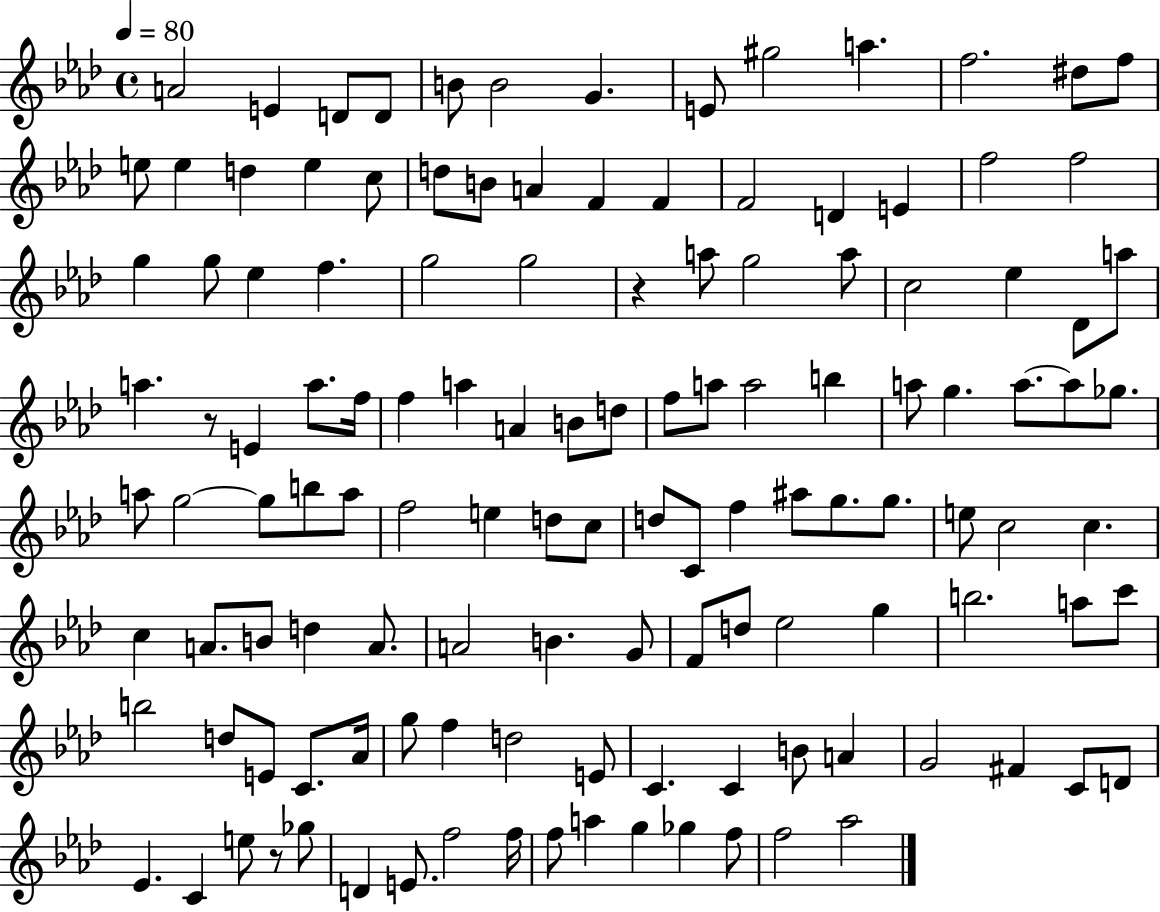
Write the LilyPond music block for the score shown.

{
  \clef treble
  \time 4/4
  \defaultTimeSignature
  \key aes \major
  \tempo 4 = 80
  a'2 e'4 d'8 d'8 | b'8 b'2 g'4. | e'8 gis''2 a''4. | f''2. dis''8 f''8 | \break e''8 e''4 d''4 e''4 c''8 | d''8 b'8 a'4 f'4 f'4 | f'2 d'4 e'4 | f''2 f''2 | \break g''4 g''8 ees''4 f''4. | g''2 g''2 | r4 a''8 g''2 a''8 | c''2 ees''4 des'8 a''8 | \break a''4. r8 e'4 a''8. f''16 | f''4 a''4 a'4 b'8 d''8 | f''8 a''8 a''2 b''4 | a''8 g''4. a''8.~ a''8 ges''8. | \break a''8 g''2~ g''8 b''8 a''8 | f''2 e''4 d''8 c''8 | d''8 c'8 f''4 ais''8 g''8. g''8. | e''8 c''2 c''4. | \break c''4 a'8. b'8 d''4 a'8. | a'2 b'4. g'8 | f'8 d''8 ees''2 g''4 | b''2. a''8 c'''8 | \break b''2 d''8 e'8 c'8. aes'16 | g''8 f''4 d''2 e'8 | c'4. c'4 b'8 a'4 | g'2 fis'4 c'8 d'8 | \break ees'4. c'4 e''8 r8 ges''8 | d'4 e'8. f''2 f''16 | f''8 a''4 g''4 ges''4 f''8 | f''2 aes''2 | \break \bar "|."
}